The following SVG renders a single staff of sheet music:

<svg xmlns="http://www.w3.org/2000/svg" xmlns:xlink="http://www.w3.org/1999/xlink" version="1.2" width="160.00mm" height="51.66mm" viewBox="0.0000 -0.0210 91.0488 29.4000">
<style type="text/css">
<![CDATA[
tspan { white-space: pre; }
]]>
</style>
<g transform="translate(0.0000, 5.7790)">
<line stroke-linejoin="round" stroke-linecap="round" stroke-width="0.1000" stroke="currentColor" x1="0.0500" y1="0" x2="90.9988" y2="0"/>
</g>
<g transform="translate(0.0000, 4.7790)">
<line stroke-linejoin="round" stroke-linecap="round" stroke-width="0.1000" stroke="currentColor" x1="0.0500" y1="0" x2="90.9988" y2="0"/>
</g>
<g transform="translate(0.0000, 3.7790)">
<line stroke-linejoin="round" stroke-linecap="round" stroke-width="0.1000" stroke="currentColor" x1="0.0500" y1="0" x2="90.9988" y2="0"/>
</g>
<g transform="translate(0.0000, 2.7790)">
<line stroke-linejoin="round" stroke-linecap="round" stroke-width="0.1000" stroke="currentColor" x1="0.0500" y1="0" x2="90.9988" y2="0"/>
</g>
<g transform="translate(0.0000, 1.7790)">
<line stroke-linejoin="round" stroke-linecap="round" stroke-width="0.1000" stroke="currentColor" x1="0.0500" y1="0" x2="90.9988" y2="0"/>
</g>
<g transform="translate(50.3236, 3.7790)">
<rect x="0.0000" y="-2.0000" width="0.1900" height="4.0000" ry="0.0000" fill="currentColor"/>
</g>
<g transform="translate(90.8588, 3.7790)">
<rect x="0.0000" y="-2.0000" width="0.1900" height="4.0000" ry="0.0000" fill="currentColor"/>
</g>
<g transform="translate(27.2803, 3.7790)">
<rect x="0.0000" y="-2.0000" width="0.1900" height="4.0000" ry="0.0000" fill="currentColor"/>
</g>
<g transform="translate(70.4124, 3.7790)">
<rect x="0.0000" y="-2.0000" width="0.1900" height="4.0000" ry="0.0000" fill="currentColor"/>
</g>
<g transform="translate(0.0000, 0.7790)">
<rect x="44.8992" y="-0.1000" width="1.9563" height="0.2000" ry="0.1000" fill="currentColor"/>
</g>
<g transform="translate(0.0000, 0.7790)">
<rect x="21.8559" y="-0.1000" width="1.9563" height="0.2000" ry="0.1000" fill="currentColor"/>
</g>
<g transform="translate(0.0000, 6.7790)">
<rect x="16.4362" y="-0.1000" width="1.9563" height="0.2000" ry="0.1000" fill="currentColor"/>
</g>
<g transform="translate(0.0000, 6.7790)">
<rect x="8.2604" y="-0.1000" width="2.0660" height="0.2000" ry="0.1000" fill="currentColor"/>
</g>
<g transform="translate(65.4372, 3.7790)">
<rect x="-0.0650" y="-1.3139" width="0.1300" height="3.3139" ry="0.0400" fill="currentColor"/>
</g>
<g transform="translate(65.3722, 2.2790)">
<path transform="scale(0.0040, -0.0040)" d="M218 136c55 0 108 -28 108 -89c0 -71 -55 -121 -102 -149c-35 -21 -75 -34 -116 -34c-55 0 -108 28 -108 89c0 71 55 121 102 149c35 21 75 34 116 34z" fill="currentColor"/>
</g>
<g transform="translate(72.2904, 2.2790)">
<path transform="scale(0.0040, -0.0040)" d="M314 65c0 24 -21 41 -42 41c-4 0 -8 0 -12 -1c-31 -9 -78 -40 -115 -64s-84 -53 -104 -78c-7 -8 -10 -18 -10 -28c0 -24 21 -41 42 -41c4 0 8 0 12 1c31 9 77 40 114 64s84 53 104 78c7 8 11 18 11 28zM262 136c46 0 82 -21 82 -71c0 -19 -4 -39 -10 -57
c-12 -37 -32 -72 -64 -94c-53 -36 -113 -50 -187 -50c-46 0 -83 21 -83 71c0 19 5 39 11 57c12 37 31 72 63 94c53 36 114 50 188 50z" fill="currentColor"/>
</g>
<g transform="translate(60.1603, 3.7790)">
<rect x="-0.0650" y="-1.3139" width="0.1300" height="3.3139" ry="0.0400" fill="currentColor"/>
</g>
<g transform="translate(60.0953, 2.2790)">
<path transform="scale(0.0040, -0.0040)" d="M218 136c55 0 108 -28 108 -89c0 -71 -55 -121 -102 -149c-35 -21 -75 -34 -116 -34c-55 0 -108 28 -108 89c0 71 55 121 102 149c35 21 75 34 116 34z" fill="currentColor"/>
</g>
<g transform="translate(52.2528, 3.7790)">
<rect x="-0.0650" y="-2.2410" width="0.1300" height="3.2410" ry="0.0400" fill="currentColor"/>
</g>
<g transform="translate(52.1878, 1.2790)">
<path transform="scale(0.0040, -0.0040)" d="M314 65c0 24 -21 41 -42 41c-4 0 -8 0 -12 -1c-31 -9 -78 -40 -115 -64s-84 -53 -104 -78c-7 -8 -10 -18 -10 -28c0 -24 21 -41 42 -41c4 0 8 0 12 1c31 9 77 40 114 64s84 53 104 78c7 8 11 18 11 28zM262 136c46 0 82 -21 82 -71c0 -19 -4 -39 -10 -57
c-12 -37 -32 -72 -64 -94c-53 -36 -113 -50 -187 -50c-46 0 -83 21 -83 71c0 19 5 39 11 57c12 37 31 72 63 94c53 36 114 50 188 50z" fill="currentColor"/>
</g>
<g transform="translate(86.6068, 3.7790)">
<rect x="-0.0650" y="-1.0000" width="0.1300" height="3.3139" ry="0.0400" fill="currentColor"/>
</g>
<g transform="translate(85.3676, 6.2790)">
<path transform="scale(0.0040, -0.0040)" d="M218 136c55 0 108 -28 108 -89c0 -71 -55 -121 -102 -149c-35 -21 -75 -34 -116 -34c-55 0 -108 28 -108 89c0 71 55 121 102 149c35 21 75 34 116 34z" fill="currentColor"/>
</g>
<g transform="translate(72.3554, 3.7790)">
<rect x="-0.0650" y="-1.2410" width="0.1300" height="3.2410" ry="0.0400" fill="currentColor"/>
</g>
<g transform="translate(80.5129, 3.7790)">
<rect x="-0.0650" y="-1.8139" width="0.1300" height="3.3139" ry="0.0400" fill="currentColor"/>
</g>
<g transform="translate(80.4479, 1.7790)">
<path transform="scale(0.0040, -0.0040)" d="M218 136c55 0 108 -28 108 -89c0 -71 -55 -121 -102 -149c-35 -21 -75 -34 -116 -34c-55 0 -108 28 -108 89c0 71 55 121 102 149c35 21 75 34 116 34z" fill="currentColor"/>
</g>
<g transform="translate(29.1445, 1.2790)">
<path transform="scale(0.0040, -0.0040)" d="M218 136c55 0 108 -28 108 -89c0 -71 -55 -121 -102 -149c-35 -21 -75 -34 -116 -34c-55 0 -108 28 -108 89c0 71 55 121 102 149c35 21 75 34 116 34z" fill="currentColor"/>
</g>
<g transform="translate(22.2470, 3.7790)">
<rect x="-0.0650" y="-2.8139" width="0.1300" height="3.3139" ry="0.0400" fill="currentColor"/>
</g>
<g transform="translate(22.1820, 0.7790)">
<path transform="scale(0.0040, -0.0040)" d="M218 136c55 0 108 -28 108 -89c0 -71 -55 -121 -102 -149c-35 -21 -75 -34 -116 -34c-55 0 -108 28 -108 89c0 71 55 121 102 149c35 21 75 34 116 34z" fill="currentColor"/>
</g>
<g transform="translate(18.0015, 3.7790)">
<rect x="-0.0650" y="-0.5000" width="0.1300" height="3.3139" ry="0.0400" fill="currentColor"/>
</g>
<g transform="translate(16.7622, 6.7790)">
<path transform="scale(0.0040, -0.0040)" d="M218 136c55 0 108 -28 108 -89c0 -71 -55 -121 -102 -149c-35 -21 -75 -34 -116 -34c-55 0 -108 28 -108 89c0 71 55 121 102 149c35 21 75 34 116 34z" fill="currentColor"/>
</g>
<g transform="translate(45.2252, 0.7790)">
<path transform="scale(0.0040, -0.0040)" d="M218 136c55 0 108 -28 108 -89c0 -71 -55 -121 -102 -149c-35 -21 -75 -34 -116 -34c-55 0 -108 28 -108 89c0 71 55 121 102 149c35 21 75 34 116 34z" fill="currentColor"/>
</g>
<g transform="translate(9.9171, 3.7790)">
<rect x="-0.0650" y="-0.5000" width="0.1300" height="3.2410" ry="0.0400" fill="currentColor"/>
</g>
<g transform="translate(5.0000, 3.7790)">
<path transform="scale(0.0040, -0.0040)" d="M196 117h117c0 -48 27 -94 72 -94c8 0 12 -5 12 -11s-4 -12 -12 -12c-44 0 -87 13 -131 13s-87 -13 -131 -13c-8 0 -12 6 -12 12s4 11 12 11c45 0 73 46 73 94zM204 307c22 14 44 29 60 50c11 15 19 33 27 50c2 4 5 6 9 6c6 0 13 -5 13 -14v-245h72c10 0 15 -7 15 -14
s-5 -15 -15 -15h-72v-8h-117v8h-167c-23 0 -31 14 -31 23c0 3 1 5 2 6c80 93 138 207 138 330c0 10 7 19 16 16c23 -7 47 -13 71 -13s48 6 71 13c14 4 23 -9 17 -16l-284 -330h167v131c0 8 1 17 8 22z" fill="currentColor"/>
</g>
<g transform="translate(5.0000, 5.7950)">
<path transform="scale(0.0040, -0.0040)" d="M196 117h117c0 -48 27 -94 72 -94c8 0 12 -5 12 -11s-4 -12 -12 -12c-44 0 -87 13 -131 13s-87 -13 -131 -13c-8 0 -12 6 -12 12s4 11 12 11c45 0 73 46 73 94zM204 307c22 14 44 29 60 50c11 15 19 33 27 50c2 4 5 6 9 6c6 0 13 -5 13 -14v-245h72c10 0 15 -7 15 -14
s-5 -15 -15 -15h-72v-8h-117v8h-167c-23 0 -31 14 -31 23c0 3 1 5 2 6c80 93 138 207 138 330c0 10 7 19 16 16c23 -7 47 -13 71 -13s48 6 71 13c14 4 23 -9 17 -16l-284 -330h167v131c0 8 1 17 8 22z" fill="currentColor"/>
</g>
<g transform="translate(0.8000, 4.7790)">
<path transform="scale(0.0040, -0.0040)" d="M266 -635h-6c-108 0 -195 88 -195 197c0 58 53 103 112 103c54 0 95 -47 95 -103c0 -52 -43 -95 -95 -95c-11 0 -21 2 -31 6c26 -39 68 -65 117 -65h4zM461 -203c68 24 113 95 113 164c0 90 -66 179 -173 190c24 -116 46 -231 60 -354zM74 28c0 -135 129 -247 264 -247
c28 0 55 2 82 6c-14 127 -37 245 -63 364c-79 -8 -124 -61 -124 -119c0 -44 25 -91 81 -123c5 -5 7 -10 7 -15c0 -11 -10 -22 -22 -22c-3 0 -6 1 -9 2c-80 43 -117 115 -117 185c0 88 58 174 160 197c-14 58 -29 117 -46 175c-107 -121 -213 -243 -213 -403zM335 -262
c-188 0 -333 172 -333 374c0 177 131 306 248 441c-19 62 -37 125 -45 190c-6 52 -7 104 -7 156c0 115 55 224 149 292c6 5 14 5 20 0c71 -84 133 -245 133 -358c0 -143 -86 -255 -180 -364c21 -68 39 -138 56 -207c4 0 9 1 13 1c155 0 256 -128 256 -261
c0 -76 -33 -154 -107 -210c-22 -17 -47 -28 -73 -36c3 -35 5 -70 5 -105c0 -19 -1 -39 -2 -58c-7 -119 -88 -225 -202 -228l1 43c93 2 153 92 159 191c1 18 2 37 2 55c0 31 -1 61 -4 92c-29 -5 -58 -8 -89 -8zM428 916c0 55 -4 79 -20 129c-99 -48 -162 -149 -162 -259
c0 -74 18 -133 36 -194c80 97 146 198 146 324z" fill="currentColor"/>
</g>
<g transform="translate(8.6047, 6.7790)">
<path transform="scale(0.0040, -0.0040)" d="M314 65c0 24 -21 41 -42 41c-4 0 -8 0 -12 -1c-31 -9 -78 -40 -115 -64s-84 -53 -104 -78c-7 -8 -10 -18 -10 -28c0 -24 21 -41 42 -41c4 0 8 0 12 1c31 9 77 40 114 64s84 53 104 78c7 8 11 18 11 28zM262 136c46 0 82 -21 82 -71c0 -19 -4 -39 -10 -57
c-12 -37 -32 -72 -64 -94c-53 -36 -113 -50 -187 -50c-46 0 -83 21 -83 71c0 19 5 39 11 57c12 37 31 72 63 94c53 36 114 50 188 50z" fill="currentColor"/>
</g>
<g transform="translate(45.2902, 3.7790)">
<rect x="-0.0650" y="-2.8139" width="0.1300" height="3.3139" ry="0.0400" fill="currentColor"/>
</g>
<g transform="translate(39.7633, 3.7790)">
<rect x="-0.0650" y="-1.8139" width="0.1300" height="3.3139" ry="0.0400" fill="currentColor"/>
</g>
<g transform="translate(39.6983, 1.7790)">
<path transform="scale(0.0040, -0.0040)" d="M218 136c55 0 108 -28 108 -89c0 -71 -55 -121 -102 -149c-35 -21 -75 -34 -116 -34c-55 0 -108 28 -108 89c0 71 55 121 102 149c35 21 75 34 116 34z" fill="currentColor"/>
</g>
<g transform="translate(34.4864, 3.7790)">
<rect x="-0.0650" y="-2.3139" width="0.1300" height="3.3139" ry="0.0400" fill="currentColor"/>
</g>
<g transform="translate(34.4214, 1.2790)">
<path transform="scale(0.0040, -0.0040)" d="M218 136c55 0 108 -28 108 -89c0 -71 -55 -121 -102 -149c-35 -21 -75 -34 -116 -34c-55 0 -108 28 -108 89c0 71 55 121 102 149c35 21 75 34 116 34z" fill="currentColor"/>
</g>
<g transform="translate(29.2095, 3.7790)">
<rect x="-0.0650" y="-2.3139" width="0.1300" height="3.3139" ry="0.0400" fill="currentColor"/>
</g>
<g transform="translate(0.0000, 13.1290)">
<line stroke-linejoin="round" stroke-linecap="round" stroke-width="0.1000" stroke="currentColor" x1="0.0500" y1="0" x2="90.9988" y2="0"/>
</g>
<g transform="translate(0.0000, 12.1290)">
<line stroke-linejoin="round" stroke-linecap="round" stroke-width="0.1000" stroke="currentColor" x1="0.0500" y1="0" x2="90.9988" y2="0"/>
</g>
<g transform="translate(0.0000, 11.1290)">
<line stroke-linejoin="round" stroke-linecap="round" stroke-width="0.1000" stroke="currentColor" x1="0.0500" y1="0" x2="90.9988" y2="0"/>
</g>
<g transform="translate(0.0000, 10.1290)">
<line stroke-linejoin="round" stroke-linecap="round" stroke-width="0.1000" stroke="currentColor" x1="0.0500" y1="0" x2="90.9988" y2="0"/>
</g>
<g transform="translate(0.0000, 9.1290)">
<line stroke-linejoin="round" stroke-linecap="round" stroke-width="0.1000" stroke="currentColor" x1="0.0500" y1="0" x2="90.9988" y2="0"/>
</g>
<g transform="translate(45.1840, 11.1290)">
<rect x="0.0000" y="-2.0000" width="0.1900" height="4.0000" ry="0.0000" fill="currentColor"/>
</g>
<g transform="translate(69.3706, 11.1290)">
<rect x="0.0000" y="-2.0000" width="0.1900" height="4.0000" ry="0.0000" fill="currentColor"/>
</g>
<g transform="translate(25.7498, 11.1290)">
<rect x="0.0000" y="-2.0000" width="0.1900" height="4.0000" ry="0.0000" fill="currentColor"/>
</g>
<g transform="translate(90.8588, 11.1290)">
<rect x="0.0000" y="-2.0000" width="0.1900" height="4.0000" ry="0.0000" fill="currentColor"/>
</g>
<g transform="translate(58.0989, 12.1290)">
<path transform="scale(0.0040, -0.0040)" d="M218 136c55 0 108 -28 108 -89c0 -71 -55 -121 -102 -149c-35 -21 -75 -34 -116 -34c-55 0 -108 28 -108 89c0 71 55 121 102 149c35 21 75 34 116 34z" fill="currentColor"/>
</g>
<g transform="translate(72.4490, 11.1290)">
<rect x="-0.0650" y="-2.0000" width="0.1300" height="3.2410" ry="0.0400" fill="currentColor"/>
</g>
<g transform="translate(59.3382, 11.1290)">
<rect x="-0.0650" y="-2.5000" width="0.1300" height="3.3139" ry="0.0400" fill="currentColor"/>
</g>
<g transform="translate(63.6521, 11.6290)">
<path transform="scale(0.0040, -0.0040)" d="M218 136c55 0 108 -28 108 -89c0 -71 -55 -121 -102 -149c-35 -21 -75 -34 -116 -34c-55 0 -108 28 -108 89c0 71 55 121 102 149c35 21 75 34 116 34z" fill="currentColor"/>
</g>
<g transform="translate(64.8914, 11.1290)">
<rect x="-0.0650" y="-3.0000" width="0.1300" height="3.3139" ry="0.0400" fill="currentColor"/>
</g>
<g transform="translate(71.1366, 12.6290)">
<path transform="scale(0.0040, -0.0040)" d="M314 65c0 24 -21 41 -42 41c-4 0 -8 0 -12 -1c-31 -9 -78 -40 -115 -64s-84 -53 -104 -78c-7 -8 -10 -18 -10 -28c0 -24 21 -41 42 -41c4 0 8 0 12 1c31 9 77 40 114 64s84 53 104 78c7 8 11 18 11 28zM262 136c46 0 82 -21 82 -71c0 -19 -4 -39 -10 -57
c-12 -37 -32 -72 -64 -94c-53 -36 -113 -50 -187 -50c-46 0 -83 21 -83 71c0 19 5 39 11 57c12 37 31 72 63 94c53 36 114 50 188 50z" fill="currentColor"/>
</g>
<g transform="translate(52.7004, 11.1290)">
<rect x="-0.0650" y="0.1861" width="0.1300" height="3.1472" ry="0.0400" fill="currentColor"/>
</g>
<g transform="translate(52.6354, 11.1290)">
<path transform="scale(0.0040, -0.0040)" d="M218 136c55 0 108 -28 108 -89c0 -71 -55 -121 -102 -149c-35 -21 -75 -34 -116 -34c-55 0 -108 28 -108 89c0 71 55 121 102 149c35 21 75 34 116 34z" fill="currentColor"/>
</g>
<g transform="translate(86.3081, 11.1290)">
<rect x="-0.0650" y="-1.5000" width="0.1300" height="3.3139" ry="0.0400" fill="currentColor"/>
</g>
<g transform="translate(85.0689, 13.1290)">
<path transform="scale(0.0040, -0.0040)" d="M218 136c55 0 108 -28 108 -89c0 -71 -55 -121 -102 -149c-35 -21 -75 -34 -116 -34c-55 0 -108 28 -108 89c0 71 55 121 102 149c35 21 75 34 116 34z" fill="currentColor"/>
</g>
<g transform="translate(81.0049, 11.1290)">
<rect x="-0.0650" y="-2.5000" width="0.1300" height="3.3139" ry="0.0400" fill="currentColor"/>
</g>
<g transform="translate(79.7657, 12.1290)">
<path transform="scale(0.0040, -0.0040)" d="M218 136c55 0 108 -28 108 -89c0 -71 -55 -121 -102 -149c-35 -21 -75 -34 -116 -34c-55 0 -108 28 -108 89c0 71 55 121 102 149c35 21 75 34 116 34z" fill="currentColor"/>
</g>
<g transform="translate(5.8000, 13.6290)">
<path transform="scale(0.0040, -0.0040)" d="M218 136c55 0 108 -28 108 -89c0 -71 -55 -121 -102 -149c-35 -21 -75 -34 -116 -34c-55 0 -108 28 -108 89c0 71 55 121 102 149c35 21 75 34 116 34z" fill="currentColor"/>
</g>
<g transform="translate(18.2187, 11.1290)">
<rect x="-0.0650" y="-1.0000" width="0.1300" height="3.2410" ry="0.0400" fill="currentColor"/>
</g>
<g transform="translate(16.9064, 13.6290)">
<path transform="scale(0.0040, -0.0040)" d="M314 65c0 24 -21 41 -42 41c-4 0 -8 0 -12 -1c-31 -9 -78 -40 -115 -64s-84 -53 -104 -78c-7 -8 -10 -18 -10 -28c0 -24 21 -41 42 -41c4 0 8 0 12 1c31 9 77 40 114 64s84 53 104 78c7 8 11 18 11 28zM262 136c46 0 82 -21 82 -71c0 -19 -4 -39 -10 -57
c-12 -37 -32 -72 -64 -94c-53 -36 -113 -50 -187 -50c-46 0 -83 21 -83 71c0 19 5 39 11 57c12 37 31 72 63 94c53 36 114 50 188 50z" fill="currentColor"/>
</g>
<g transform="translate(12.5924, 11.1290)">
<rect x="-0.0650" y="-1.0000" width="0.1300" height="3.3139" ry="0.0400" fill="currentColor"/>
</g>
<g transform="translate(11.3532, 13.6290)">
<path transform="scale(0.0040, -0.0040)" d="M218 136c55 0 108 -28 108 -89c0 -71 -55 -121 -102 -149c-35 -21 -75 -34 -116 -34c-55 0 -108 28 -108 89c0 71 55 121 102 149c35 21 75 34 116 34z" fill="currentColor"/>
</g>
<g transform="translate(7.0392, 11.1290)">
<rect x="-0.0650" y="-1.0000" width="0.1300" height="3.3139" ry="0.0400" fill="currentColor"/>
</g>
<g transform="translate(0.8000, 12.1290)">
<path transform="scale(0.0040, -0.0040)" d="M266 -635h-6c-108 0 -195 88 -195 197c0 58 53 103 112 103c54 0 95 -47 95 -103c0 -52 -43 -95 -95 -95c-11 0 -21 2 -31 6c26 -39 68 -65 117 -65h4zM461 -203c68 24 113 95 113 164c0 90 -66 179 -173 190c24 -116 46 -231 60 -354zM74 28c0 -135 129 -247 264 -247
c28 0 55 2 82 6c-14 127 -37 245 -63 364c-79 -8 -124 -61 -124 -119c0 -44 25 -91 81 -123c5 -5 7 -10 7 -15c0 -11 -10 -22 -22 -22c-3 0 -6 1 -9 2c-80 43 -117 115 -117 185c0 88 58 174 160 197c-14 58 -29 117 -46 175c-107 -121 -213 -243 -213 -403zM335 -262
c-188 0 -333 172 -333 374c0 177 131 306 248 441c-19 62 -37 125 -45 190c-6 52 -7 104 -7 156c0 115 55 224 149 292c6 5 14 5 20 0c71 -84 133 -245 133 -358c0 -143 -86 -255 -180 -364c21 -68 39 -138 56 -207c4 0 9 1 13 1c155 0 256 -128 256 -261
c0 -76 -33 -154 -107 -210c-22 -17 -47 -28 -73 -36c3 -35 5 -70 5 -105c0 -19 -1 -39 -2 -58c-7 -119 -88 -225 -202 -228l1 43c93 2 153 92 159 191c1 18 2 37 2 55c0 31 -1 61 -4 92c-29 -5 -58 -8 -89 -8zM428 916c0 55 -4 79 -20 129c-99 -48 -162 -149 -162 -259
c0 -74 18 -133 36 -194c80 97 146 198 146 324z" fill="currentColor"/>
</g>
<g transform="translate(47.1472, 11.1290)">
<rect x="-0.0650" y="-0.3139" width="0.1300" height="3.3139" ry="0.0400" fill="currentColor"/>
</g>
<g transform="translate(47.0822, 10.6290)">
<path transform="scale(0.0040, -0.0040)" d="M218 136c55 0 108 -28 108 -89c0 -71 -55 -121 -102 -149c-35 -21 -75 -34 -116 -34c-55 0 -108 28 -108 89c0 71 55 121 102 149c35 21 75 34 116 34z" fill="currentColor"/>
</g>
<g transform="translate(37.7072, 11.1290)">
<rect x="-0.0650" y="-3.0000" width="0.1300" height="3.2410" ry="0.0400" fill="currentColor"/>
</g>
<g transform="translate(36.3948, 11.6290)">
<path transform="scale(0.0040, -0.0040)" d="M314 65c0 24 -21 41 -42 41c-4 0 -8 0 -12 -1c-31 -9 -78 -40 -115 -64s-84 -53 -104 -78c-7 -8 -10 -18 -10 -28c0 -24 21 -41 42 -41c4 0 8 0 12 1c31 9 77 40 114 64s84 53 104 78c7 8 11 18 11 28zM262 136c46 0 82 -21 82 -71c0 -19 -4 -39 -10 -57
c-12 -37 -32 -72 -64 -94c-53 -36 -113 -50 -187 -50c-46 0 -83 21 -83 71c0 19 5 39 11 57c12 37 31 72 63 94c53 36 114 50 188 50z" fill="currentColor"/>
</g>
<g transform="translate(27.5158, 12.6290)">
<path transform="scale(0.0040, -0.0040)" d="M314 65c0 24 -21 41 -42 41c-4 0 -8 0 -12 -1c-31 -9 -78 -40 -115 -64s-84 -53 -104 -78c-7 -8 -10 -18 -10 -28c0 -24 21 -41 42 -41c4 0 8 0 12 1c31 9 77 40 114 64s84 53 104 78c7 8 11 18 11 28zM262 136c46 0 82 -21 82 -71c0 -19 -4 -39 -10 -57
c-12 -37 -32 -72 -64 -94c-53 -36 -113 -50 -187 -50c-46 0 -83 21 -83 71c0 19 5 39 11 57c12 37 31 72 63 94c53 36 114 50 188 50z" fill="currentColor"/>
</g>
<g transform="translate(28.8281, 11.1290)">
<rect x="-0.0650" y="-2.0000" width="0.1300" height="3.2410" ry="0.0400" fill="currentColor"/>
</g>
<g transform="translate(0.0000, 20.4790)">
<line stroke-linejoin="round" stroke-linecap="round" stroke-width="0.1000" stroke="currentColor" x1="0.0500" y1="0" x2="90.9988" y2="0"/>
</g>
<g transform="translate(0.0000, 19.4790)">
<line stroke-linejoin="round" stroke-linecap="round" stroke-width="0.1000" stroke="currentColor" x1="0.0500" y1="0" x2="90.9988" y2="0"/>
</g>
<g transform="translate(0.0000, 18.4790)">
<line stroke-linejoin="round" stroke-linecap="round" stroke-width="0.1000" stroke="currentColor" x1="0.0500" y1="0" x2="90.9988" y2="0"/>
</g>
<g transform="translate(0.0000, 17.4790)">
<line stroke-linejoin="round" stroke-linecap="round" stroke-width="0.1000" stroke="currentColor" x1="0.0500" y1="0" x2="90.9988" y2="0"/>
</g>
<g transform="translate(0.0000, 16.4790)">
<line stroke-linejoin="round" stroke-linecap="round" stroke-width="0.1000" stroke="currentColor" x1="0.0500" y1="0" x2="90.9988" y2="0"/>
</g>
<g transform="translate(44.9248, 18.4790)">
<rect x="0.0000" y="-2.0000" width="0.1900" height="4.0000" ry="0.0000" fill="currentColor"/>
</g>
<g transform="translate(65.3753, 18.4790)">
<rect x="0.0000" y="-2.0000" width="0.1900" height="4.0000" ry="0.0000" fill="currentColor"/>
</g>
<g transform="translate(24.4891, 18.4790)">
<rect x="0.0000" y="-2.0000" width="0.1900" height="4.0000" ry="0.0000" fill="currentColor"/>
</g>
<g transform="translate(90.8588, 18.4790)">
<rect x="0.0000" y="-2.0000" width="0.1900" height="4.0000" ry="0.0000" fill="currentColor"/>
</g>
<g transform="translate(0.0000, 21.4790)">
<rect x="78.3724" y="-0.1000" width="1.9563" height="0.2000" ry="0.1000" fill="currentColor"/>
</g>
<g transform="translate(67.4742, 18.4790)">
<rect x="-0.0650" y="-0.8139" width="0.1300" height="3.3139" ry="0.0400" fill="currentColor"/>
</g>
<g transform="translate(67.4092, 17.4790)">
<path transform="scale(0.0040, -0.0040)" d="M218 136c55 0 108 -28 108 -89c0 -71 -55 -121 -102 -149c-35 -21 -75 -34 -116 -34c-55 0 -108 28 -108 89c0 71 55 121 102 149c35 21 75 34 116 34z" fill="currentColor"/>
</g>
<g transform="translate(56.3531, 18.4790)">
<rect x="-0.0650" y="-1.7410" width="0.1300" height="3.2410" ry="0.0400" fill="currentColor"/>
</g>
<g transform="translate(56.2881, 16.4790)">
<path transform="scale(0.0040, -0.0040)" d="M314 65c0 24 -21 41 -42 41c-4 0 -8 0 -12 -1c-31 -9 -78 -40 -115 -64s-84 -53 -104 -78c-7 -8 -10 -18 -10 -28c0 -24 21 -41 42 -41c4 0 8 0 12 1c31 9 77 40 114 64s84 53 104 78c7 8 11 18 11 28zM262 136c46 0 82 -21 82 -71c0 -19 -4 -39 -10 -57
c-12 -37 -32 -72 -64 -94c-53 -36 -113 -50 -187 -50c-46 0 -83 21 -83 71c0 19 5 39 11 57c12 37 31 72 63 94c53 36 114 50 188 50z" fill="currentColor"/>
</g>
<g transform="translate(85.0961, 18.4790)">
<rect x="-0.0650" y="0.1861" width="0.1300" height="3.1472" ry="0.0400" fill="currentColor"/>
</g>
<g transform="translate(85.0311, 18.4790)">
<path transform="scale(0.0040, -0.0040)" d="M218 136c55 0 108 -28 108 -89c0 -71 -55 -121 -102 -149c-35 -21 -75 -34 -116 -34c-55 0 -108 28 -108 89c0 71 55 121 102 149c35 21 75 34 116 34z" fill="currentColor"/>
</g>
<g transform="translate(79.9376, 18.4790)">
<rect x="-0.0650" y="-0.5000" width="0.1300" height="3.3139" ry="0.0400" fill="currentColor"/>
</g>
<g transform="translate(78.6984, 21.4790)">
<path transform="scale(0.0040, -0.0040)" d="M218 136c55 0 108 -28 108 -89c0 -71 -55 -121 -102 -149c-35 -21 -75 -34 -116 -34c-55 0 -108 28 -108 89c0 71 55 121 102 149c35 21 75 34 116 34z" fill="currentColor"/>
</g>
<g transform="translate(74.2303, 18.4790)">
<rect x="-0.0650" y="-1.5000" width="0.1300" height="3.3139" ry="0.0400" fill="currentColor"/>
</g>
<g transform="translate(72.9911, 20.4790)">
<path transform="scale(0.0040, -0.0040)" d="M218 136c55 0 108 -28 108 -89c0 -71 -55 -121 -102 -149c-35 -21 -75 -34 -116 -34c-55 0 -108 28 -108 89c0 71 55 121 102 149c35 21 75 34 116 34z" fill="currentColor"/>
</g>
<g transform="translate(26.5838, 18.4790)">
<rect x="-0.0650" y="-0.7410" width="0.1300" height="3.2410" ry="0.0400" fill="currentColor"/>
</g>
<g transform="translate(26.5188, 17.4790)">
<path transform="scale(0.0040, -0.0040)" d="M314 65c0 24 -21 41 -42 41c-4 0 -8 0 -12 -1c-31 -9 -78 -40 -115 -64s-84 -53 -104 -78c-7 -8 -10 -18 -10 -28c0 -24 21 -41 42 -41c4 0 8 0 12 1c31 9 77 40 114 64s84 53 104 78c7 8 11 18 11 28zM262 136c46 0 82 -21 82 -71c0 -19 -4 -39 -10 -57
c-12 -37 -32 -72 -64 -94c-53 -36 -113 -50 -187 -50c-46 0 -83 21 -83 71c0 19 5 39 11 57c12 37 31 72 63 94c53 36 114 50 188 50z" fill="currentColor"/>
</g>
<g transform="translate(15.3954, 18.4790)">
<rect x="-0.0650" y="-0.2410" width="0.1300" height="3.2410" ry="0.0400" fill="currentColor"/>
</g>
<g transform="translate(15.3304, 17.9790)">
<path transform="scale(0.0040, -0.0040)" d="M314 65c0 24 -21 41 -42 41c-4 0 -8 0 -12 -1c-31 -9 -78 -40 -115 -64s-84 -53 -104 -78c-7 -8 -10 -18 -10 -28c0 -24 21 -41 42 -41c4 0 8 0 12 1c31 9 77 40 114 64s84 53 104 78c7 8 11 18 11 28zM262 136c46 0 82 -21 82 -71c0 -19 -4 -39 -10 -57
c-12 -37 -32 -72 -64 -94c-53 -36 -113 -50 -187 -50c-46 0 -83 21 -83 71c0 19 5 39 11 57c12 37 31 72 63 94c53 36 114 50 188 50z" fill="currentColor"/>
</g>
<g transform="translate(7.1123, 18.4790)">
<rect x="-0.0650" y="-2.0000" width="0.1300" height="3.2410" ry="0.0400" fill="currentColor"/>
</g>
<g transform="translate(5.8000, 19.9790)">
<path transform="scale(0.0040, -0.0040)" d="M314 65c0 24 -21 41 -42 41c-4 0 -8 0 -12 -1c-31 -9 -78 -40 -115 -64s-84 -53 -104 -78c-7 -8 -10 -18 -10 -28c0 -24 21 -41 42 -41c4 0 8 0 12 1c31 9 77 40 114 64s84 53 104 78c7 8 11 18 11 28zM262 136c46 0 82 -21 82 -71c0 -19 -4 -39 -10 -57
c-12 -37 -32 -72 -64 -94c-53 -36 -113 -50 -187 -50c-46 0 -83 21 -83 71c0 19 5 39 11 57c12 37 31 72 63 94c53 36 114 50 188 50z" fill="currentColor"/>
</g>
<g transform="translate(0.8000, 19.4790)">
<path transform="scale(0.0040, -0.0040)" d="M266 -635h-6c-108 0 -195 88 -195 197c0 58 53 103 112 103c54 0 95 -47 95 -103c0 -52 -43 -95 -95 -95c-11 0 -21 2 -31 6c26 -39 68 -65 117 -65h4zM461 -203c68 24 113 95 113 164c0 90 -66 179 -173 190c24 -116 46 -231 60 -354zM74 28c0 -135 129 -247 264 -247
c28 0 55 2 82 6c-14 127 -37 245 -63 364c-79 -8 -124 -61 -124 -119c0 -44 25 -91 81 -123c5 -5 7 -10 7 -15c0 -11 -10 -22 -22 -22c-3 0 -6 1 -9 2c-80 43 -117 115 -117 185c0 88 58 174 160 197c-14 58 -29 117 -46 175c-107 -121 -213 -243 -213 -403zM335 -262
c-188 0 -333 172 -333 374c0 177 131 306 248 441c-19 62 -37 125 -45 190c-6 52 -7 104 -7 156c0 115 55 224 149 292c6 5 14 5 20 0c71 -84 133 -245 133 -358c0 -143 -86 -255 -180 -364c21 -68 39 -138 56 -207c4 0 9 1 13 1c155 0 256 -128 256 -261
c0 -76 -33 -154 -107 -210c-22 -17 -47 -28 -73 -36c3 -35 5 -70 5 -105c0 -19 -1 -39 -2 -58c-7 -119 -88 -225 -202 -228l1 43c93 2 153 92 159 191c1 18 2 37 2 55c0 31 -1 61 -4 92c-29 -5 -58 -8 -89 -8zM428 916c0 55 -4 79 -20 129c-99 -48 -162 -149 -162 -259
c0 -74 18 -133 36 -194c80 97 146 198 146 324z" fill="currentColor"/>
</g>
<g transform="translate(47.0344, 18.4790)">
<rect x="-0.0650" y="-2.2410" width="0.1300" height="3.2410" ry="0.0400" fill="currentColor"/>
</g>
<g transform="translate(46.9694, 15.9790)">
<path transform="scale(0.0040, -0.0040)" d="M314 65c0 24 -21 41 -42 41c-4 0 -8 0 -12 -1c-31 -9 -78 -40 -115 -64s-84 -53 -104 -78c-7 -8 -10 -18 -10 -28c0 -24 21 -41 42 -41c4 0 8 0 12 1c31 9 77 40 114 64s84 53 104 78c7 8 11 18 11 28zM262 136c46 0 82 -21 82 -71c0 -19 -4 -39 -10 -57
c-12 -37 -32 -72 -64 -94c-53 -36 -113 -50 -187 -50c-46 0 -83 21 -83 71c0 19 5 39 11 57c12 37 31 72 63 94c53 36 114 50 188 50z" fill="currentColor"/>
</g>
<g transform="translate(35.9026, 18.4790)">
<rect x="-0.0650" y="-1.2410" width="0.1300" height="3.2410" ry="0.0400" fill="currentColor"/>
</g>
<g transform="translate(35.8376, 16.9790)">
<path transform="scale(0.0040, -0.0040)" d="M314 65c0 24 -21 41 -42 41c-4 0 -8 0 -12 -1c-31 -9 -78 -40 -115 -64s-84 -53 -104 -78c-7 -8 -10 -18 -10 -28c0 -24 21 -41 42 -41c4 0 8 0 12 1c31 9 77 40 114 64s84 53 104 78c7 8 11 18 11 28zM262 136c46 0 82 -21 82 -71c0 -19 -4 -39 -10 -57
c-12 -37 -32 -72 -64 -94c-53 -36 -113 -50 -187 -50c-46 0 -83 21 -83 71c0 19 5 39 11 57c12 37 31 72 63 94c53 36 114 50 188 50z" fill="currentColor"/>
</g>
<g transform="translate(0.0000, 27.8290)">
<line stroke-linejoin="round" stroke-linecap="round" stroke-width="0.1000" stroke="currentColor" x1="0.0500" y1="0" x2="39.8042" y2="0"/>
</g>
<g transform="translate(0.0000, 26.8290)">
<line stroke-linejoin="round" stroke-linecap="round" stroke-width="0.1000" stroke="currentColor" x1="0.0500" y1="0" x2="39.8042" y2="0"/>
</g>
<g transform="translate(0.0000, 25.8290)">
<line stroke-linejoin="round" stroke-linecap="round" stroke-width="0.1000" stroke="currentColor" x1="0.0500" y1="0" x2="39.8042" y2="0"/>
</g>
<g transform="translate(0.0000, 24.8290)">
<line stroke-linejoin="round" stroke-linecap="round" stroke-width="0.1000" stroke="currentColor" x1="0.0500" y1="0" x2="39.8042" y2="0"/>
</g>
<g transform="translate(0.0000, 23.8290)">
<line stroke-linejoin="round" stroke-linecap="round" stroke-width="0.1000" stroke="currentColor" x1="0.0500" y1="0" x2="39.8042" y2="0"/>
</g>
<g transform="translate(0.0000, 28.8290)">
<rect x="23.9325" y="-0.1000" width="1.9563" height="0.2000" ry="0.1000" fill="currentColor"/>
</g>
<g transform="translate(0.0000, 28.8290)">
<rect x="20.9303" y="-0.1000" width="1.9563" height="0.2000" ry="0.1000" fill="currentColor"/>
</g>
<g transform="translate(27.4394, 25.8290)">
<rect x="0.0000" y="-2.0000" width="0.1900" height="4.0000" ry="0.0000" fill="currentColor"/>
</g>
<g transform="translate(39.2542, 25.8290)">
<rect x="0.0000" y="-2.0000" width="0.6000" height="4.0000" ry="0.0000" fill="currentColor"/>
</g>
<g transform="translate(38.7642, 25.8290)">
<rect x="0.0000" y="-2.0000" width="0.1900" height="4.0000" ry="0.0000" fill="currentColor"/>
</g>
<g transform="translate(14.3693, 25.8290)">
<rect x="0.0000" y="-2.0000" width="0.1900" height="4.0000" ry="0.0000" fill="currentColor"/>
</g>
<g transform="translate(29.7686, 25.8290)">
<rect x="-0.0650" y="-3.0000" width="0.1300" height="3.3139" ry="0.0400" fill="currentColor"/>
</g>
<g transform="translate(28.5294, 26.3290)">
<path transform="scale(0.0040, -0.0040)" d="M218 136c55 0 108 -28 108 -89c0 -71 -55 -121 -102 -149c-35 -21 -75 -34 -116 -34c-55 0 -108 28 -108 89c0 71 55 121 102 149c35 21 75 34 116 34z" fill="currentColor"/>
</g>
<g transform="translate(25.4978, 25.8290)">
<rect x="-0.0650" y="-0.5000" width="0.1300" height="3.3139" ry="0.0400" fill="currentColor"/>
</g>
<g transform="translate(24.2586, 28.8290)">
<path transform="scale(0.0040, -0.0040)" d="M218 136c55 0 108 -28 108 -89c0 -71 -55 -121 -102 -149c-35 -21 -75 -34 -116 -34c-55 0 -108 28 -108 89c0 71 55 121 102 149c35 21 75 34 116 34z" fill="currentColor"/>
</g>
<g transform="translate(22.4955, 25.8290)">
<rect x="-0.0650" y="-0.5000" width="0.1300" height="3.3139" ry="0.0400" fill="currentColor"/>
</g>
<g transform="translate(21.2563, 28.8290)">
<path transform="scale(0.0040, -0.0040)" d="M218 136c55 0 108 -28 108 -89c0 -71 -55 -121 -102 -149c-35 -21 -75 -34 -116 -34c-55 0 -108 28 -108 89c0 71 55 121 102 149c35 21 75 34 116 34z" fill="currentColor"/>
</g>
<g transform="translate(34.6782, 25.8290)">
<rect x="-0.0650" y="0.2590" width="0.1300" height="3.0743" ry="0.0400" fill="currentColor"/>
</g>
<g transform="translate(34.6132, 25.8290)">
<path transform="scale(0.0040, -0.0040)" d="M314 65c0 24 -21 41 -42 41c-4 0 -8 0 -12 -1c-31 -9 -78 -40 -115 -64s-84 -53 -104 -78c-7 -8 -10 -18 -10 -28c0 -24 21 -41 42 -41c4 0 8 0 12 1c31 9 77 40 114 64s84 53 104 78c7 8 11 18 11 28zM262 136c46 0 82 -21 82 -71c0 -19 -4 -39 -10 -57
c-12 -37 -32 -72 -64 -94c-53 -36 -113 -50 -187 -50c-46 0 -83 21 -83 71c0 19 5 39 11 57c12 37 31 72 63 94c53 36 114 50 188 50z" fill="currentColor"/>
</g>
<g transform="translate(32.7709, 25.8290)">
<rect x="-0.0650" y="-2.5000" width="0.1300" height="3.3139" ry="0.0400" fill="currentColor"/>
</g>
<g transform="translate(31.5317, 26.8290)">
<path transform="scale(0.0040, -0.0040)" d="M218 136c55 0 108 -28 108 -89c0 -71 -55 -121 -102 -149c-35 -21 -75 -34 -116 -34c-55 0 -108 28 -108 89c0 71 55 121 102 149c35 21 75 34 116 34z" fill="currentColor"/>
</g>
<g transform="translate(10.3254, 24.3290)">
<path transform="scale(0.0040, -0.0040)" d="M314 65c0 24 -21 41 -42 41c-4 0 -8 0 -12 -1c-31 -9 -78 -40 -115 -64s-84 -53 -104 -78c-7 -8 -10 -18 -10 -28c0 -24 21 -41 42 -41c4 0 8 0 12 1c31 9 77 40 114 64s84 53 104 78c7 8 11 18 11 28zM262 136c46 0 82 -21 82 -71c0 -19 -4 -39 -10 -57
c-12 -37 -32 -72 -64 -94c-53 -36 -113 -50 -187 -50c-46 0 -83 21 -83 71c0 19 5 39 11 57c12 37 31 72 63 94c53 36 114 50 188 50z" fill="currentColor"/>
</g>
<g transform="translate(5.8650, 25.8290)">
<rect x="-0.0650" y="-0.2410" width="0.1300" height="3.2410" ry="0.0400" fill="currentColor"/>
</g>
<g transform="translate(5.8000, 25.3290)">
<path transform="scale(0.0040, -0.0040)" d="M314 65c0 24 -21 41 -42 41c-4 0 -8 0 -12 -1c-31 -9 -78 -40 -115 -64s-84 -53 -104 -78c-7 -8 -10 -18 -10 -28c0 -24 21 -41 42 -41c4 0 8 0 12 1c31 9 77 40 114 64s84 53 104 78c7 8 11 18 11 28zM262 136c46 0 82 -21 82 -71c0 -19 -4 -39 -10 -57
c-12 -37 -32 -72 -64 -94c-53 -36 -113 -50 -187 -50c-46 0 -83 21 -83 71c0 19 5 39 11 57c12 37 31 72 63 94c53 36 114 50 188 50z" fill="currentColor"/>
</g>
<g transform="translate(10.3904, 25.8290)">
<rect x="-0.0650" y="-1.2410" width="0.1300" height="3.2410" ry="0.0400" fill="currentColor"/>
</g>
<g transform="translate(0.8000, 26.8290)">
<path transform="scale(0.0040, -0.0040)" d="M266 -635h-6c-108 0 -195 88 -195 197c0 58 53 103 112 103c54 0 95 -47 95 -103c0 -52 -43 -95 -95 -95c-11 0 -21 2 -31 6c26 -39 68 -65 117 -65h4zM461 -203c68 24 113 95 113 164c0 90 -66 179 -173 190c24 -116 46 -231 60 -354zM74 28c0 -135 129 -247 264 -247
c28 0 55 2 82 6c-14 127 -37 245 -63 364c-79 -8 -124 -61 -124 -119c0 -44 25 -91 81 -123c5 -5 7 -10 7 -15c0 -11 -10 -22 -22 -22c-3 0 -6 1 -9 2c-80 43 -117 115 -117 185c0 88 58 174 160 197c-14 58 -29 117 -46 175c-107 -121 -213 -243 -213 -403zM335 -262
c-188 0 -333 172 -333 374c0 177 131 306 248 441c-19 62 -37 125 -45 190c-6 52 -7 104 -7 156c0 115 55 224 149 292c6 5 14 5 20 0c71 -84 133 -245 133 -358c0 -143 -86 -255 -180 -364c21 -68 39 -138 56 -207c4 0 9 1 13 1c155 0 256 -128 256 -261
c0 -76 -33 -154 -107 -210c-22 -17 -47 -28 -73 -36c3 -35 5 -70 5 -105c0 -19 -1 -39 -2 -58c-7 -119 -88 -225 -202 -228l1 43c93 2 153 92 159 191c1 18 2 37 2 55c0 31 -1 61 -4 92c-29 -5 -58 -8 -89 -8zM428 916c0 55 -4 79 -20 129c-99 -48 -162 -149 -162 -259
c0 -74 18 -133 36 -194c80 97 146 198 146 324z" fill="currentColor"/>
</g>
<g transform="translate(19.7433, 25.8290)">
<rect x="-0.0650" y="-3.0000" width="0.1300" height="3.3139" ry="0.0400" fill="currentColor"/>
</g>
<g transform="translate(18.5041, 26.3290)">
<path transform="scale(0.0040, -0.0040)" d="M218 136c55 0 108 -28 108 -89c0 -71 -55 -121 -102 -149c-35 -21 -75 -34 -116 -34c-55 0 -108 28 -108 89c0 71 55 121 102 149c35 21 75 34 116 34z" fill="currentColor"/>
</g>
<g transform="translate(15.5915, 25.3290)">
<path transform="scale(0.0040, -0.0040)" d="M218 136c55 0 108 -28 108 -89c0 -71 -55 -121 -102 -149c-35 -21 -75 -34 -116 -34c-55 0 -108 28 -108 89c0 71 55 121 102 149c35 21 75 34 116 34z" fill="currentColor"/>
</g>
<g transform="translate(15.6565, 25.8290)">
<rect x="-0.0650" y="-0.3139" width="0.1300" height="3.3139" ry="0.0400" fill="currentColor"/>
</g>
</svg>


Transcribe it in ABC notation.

X:1
T:
M:4/4
L:1/8
K:C
C4 C2 a2 | g2 g2 f2 a2 | g4 e2 e2 | e4 f2 D2 |
D2 D2 D4 | F4 A4 | c2 B2 G2 A2 | F4 G2 E2 |
F4 c4 | d4 e4 | g4 f4 | d2 E2 C2 B2 |
c4 e4 | c2 A2 C2 C2 | A2 G2 B4 |]